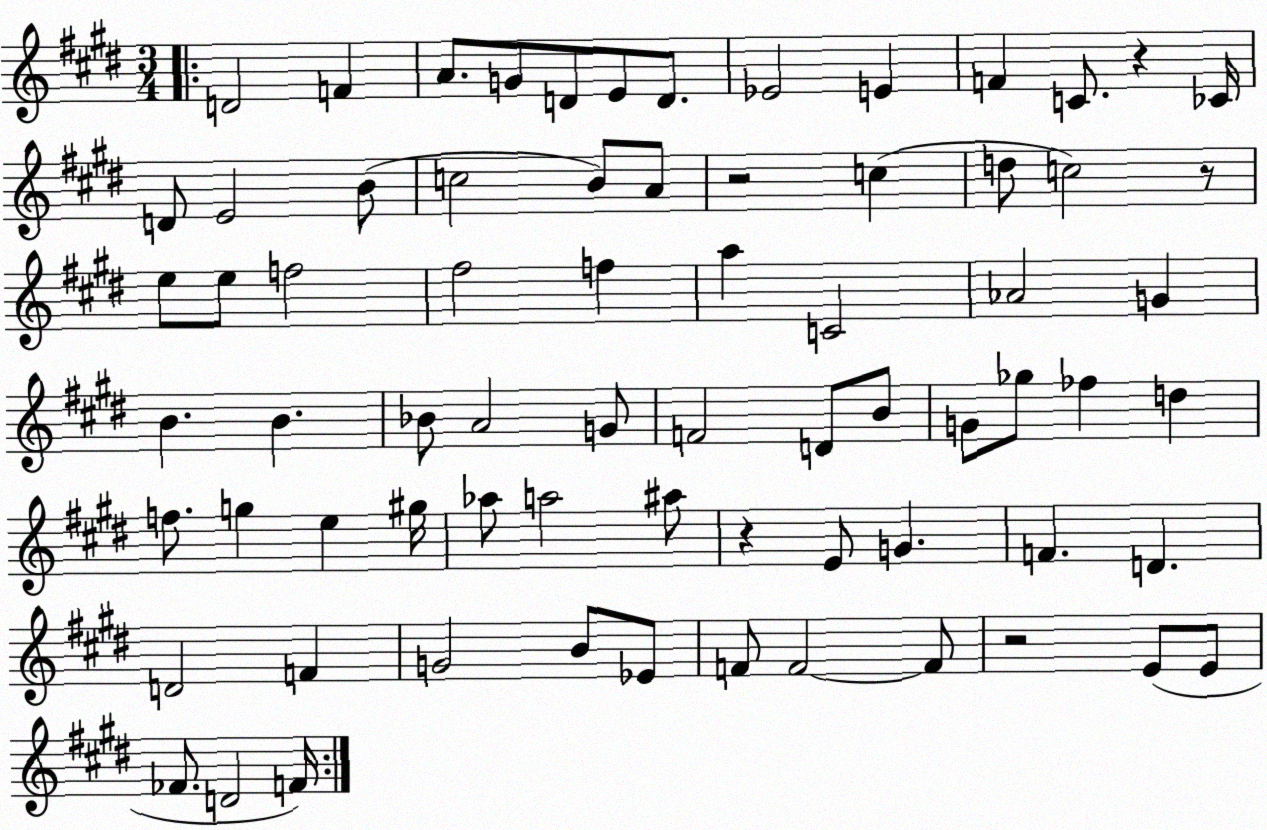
X:1
T:
M:3/4
L:1/8
K:E
|: =D4 =F2 | A3/2 =G =D E =D3/2 | _E4 =E2 | =F2 =C3/2 z2 _C/2 |
=D E4 (B | =c4 B) A | z4 (=c2 | =d =c4) z |
e e =f4 | f4 =f2 | a2 =C4 | _A4 =G2 |
B3 B3 | _B A4 =G | =F4 =D B | =G _g _f2 =d2 |
=f3/2 =g2 e2 ^g/2 | _a =a4 ^a | z2 E =G3 | =F3 =D3 |
=D4 =F2 | =G4 B _E | =F =F4- =F | z4 (E E |
_F3/2 =D4 =F/2) :|